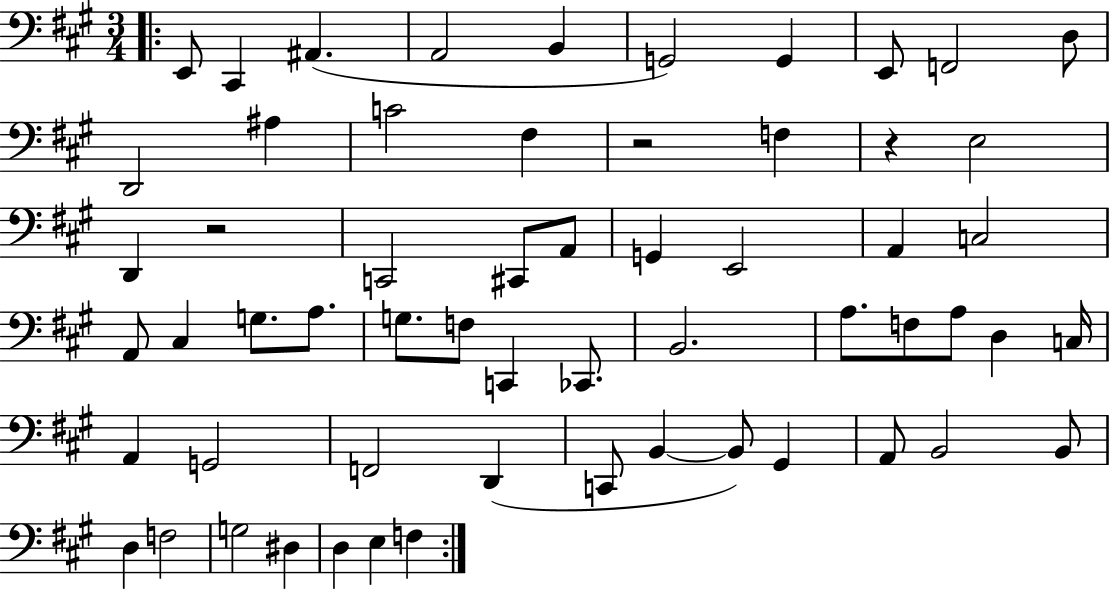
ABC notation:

X:1
T:
M:3/4
L:1/8
K:A clef=bass
|: E,, C,,2 (^A,,3 | A,,4 B,,2 | =G,,4) =G,,2 | E,, =F,,4 D, |
D,,4 ^A,2 | =C4 F,2 | z4 =F,2 | z2 E,4 |
D,,2 z4 | =C,,4 ^C,, A,, | =G,,2 E,,4 | A,,2 =C,4 |
A,, C,2 =G,3/2 A,3/2 | =G,3/2 =F, =C,,2 _C,,3/2 | B,,6 | A,3/2 =F, A, D,2 =C,/2 |
A,,2 =G,,4 | =F,,4 (D,,2 | =C,, B,,2- B,,) G,,2 | A,, B,,4 B,, |
D,2 =F,4 | =G,4 ^D,2 | D,2 E,2 =F,2 :|